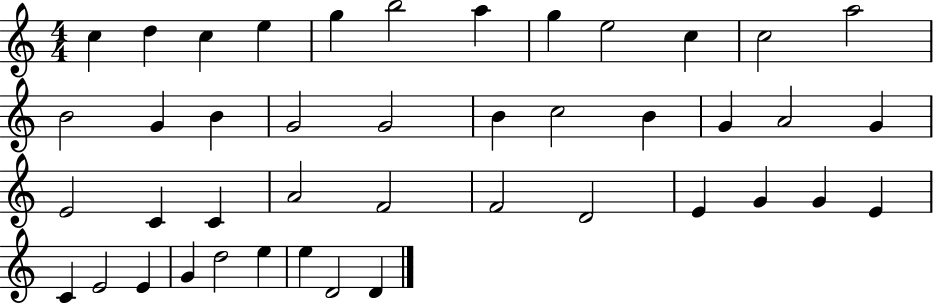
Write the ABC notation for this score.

X:1
T:
M:4/4
L:1/8
K:C
c2 d2 c2 e2 | g2 b4 a2 | g2 e4 c2 | c4 a4 |
B4 G2 B2 | G4 G4 | B2 c4 B2 | G2 A4 G2 |
E4 C2 C2 | A4 F4 | F4 D4 | E2 G2 G2 E2 |
C2 E4 E2 | G2 d4 e2 | e2 D4 D2 |]